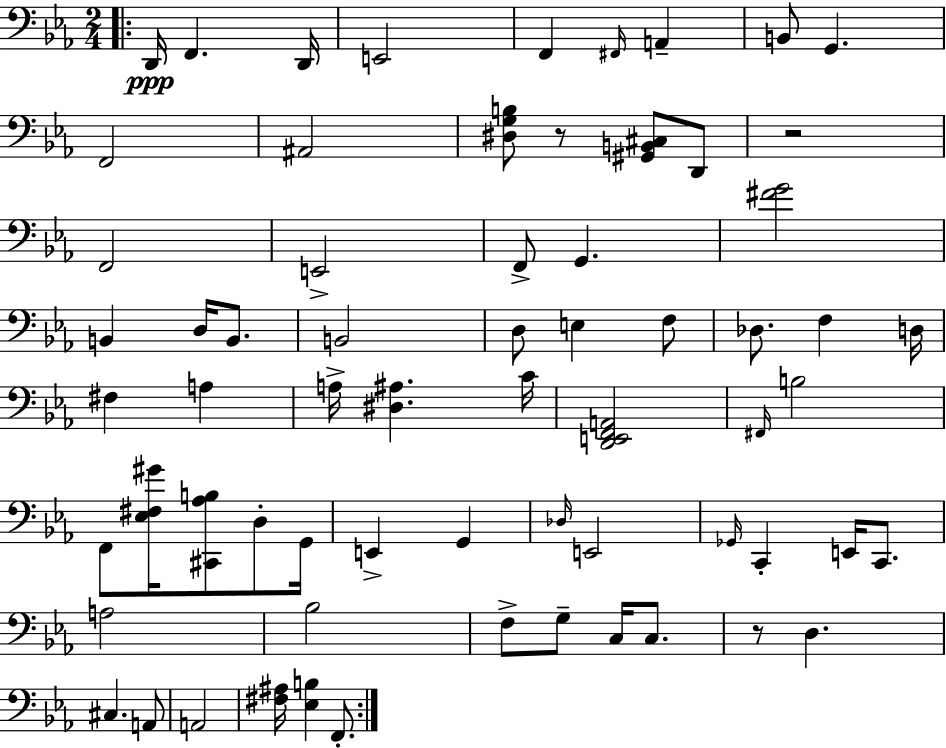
{
  \clef bass
  \numericTimeSignature
  \time 2/4
  \key c \minor
  \repeat volta 2 { \bar ".|:" d,16\ppp f,4. d,16 | e,2 | f,4 \grace { fis,16 } a,4-- | b,8 g,4. | \break f,2 | ais,2 | <dis g b>8 r8 <gis, b, cis>8 d,8 | r2 | \break f,2 | e,2-> | f,8-> g,4. | <fis' g'>2 | \break b,4 d16 b,8. | b,2 | d8 e4 f8 | des8. f4 d16 | \break fis4 a4 | a16-> <dis ais>4. c'16 | <d, e, f, a,>2 | \grace { fis,16 } b2 | \break f,8 <ees fis gis'>16 <cis, aes b>8 d8-. g,16 | e,4-> g,4 | \grace { des16 } e,2 | \grace { ges,16 } c,4-. e,16 c,8. | \break a2 | bes2 | f8-> g8-- c16 c8. | r8 d4. | \break cis4. a,8 | a,2 | <fis ais>16 <ees b>4 f,8.-. | }
}